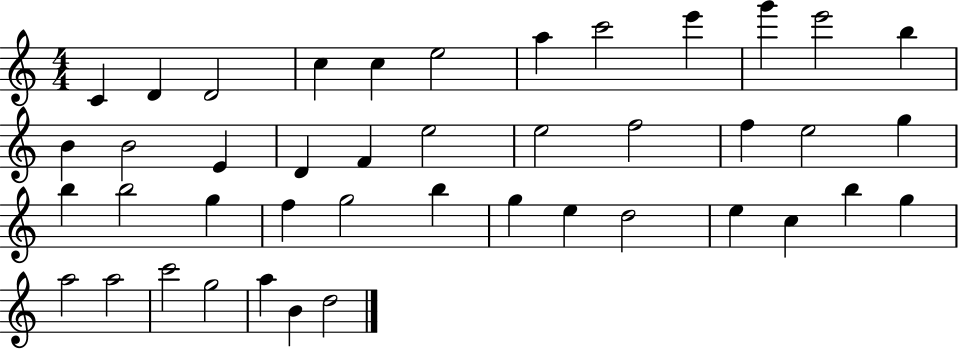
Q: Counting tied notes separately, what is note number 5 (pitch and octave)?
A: C5